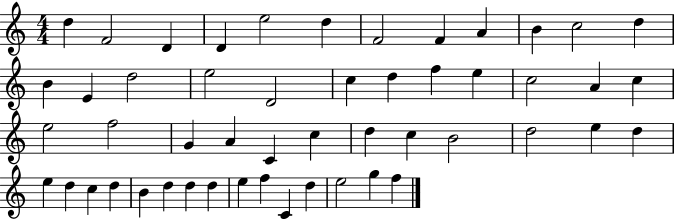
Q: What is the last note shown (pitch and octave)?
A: F5